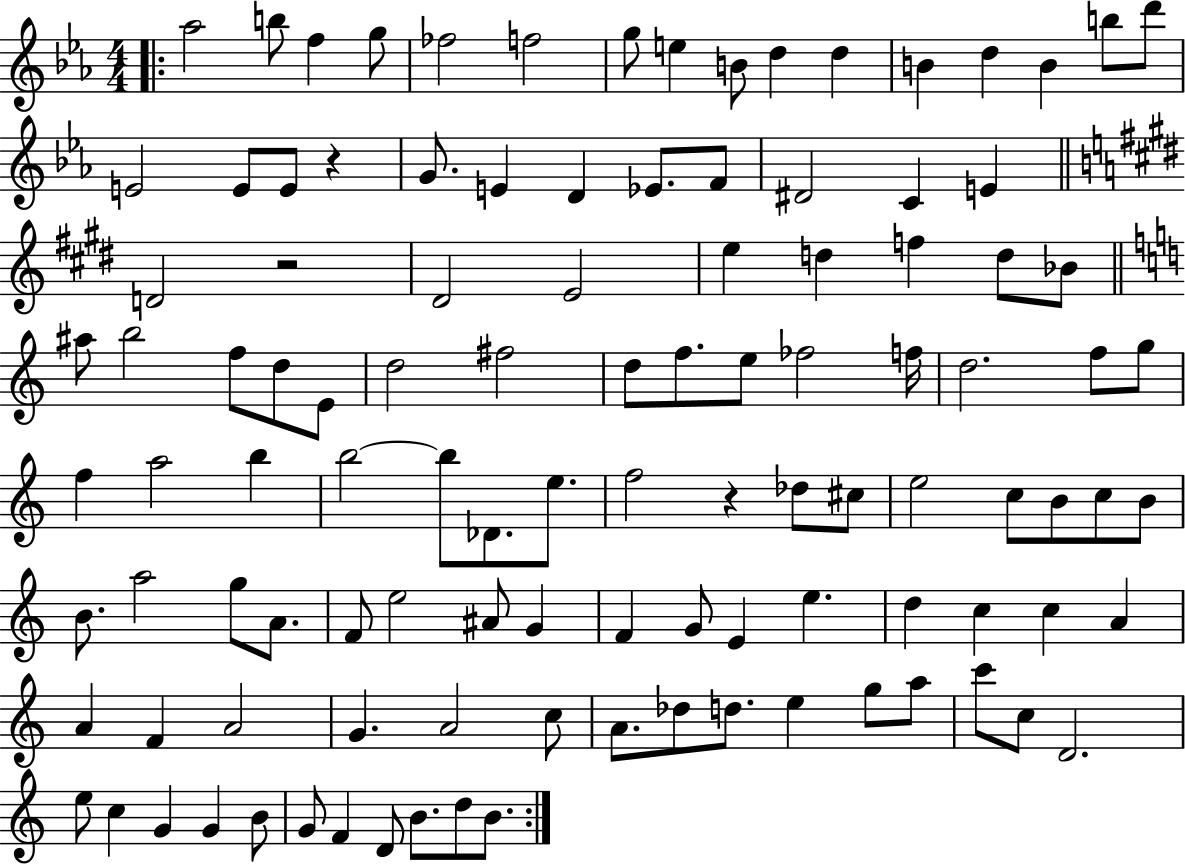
Ab5/h B5/e F5/q G5/e Fb5/h F5/h G5/e E5/q B4/e D5/q D5/q B4/q D5/q B4/q B5/e D6/e E4/h E4/e E4/e R/q G4/e. E4/q D4/q Eb4/e. F4/e D#4/h C4/q E4/q D4/h R/h D#4/h E4/h E5/q D5/q F5/q D5/e Bb4/e A#5/e B5/h F5/e D5/e E4/e D5/h F#5/h D5/e F5/e. E5/e Fb5/h F5/s D5/h. F5/e G5/e F5/q A5/h B5/q B5/h B5/e Db4/e. E5/e. F5/h R/q Db5/e C#5/e E5/h C5/e B4/e C5/e B4/e B4/e. A5/h G5/e A4/e. F4/e E5/h A#4/e G4/q F4/q G4/e E4/q E5/q. D5/q C5/q C5/q A4/q A4/q F4/q A4/h G4/q. A4/h C5/e A4/e. Db5/e D5/e. E5/q G5/e A5/e C6/e C5/e D4/h. E5/e C5/q G4/q G4/q B4/e G4/e F4/q D4/e B4/e. D5/e B4/e.